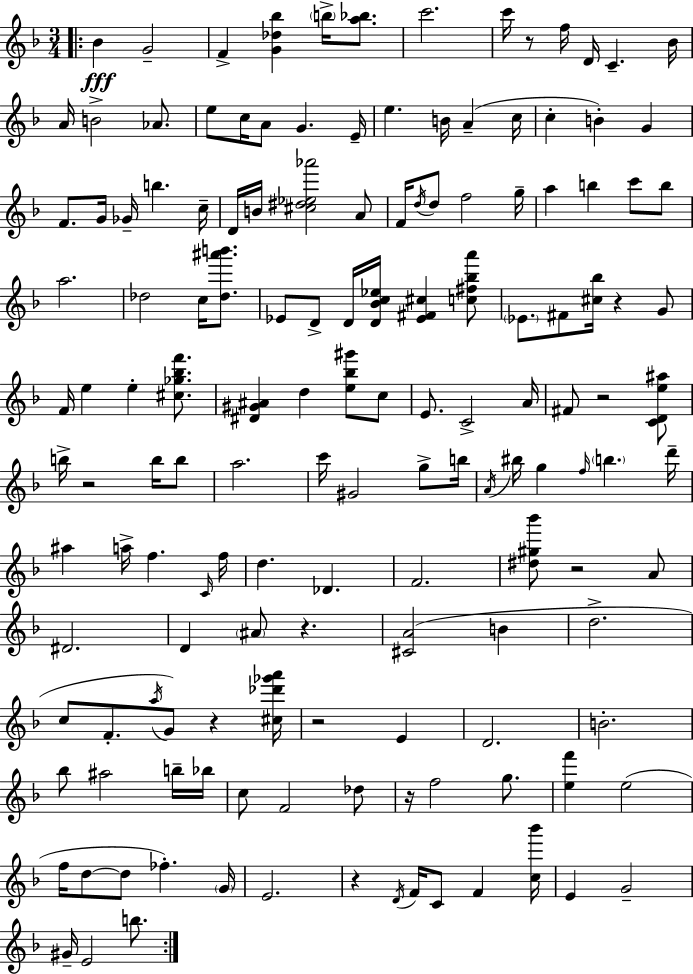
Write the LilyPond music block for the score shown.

{
  \clef treble
  \numericTimeSignature
  \time 3/4
  \key d \minor
  \repeat volta 2 { \bar ".|:" bes'4\fff g'2-- | f'4-> <g' des'' bes''>4 \parenthesize b''16-> <a'' bes''>8. | c'''2. | c'''16 r8 f''16 d'16 c'4.-- bes'16 | \break a'16 b'2-> aes'8. | e''8 c''16 a'8 g'4. e'16-- | e''4. b'16 a'4--( c''16 | c''4-. b'4-.) g'4 | \break f'8. g'16 ges'16-- b''4. c''16-- | d'16 b'16 <cis'' dis'' ees'' aes'''>2 a'8 | f'16 \acciaccatura { d''16 } d''8 f''2 g''16-- | a''4 b''4 c'''8 b''8 | \break a''2. | des''2 c''16 <des'' ais''' b'''>8. | ees'8 d'8-> d'16 <d' bes' c'' ees''>16 <ees' fis' cis''>4 <c'' fis'' bes'' a'''>8 | \parenthesize ees'8. fis'8 <cis'' bes''>16 r4 g'8 | \break f'16 e''4 e''4-. <cis'' ges'' bes'' f'''>8. | <dis' gis' ais'>4 d''4 <e'' bes'' gis'''>8 c''8 | e'8. c'2-> a'16 | fis'8 r2 <c' d' e'' ais''>8 | \break b''16-> r2 b''16 b''8 | a''2. | c'''16 gis'2 g''8-> b''16 | \acciaccatura { a'16 } bis''16 g''4 \grace { f''16 } \parenthesize b''4. d'''16-- | \break ais''4 a''16-> f''4. \grace { c'16 } f''16 | d''4. des'4. | f'2. | <dis'' gis'' bes'''>8 r2 a'8 | \break dis'2. | d'4 \parenthesize ais'8 r4. | <cis' a'>2( b'4 | d''2.-> | \break c''8 f'8.-. \acciaccatura { a''16 }) g'8 r4 <cis'' des''' ges''' a'''>16 | r2 e'4 | d'2. | b'2.-. | \break bes''8 ais''2 b''16-- bes''16 | c''8 f'2 des''8 | r16 f''2 g''8. | <e'' f'''>4 e''2( | \break f''16 d''8~ d''8 fes''4.-.) \parenthesize g'16 | e'2. | r4 \acciaccatura { d'16 } f'16 c'8 f'4 <c'' bes'''>16 | e'4 g'2-- | \break gis'16-- e'2 b''8. | }
}